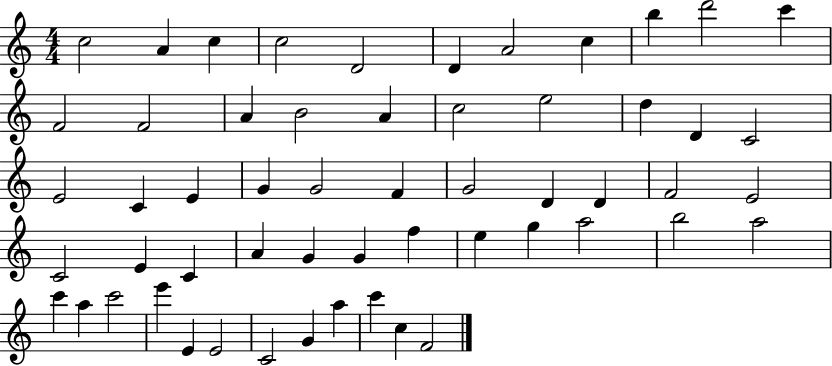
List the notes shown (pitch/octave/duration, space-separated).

C5/h A4/q C5/q C5/h D4/h D4/q A4/h C5/q B5/q D6/h C6/q F4/h F4/h A4/q B4/h A4/q C5/h E5/h D5/q D4/q C4/h E4/h C4/q E4/q G4/q G4/h F4/q G4/h D4/q D4/q F4/h E4/h C4/h E4/q C4/q A4/q G4/q G4/q F5/q E5/q G5/q A5/h B5/h A5/h C6/q A5/q C6/h E6/q E4/q E4/h C4/h G4/q A5/q C6/q C5/q F4/h